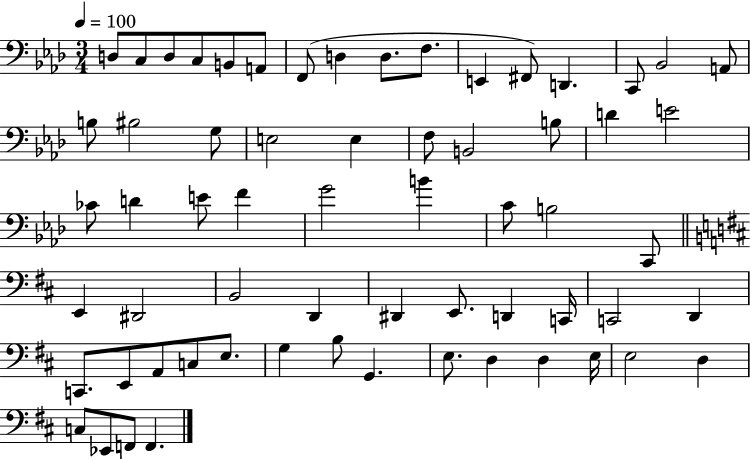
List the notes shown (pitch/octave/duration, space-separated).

D3/e C3/e D3/e C3/e B2/e A2/e F2/e D3/q D3/e. F3/e. E2/q F#2/e D2/q. C2/e Bb2/h A2/e B3/e B#3/h G3/e E3/h E3/q F3/e B2/h B3/e D4/q E4/h Cb4/e D4/q E4/e F4/q G4/h B4/q C4/e B3/h C2/e E2/q D#2/h B2/h D2/q D#2/q E2/e. D2/q C2/s C2/h D2/q C2/e. E2/e A2/e C3/e E3/e. G3/q B3/e G2/q. E3/e. D3/q D3/q E3/s E3/h D3/q C3/e Eb2/e F2/e F2/q.